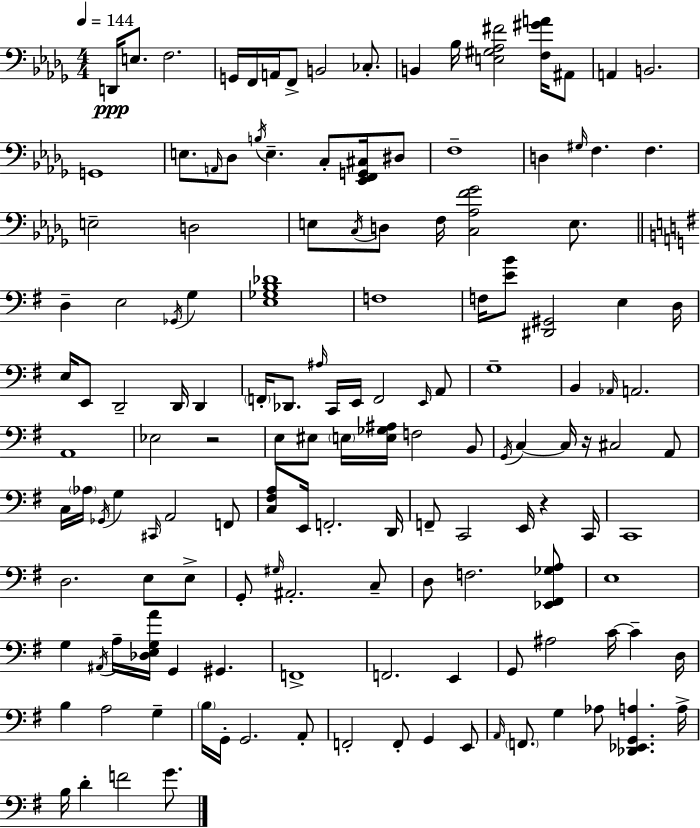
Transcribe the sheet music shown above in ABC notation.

X:1
T:
M:4/4
L:1/8
Q:1/4=144
K:Bbm clef=bass
!ppp!=D,,/2 =E,3/2 F,6 | =G,,/2 F,,/2 =A,,/2 !accent!F,, =B,,4 ._C,3/2 | =B,,2 _B,/2 [=E,^G,A,^F]4 [=F,^G=A]/2 ^A,, | =A,,2 =B,,6 |
=G,,8 | =E,3/2 {=A,,/2} D, {/=B,/2} !tenuto!=E,3 .C, [_E,,F,,=G,,^C,]/2 ^D, | !tenuto!F,8 | =D,2 {^G,/2} F,3 F,3 |
!tenuto!=E,4 =D,4 | =E, {/C,/2} =D, F,/2 [C,A,FG]4 =E,3/2 ||
K:G clef=bass
!tenuto!D,2 E,4 {/_G,,/2} =G,2 | [E,_G,B,_D]8 | =F,8 | =F,/2 [EB] [^D,,^G,,]4 E,2 =D,/2 |
E,/2 E,, !tenuto!D,,4 D,,/2 D,,2 | .=F,,/2 _D,,3/2 {^A,/2} C,,/2 E,,/2 =F,,4 {E,,/2} =A,, | !tenuto!G,8 | B,,2 {_A,,/2} =A,,6 |
A,,8 | _E,4 z4 | E, ^E, =E,/2 [=E,_G,^A,]/2 =F,4 B,, | {/G,,/2} C,2- C,/2 z/2 ^C,4 A,, |
C,/2 _A,/2 {/_G,,/2} =G,2 {^C,,/2} =A,,4 =F,, | [C,F,A,] E,,/2 .=F,,6 D,,/2 | !tenuto!=F,, C,,4 E,,/2 z2 C,,/2 | C,,8 |
D,6 E, !accent!E, | .G,, {^G,/2} .^A,,6 !tenuto!C, | D, =F,6 [_E,,^F,,_G,A,] | E,8 |
G,2 {/^A,,/2} !tenuto!=A,/2 [_D,E,G,=A]/2 G,,2 ^G,,3 | !accent!=F,,8 | =F,,6 E,,2 | G,, ^A,4 C/2- !tenuto!C2 D,/2 |
B,2 A,4 !tenuto!G,2 | B,/2 .G,,/2 G,,6 .A,, | .=F,,4 .=F,, G,,2 E,, | {A,,/2} =F,,3/2 G,2 _A, [_D,,_E,,G,,=A,]3 !accent!=A,/2 |
B,/2 .D2 =F4 G3/2 |]